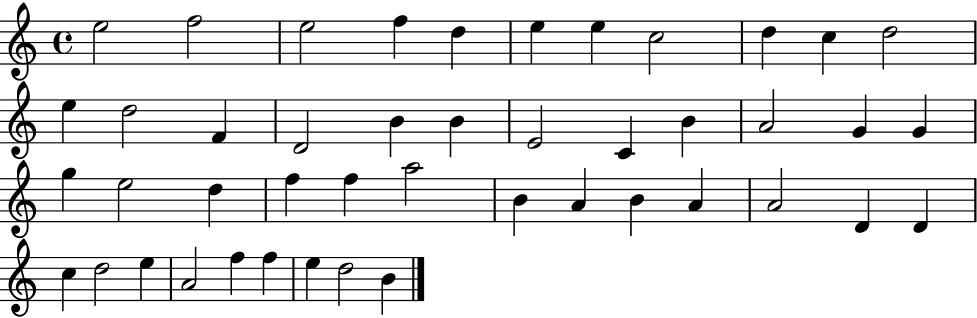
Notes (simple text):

E5/h F5/h E5/h F5/q D5/q E5/q E5/q C5/h D5/q C5/q D5/h E5/q D5/h F4/q D4/h B4/q B4/q E4/h C4/q B4/q A4/h G4/q G4/q G5/q E5/h D5/q F5/q F5/q A5/h B4/q A4/q B4/q A4/q A4/h D4/q D4/q C5/q D5/h E5/q A4/h F5/q F5/q E5/q D5/h B4/q